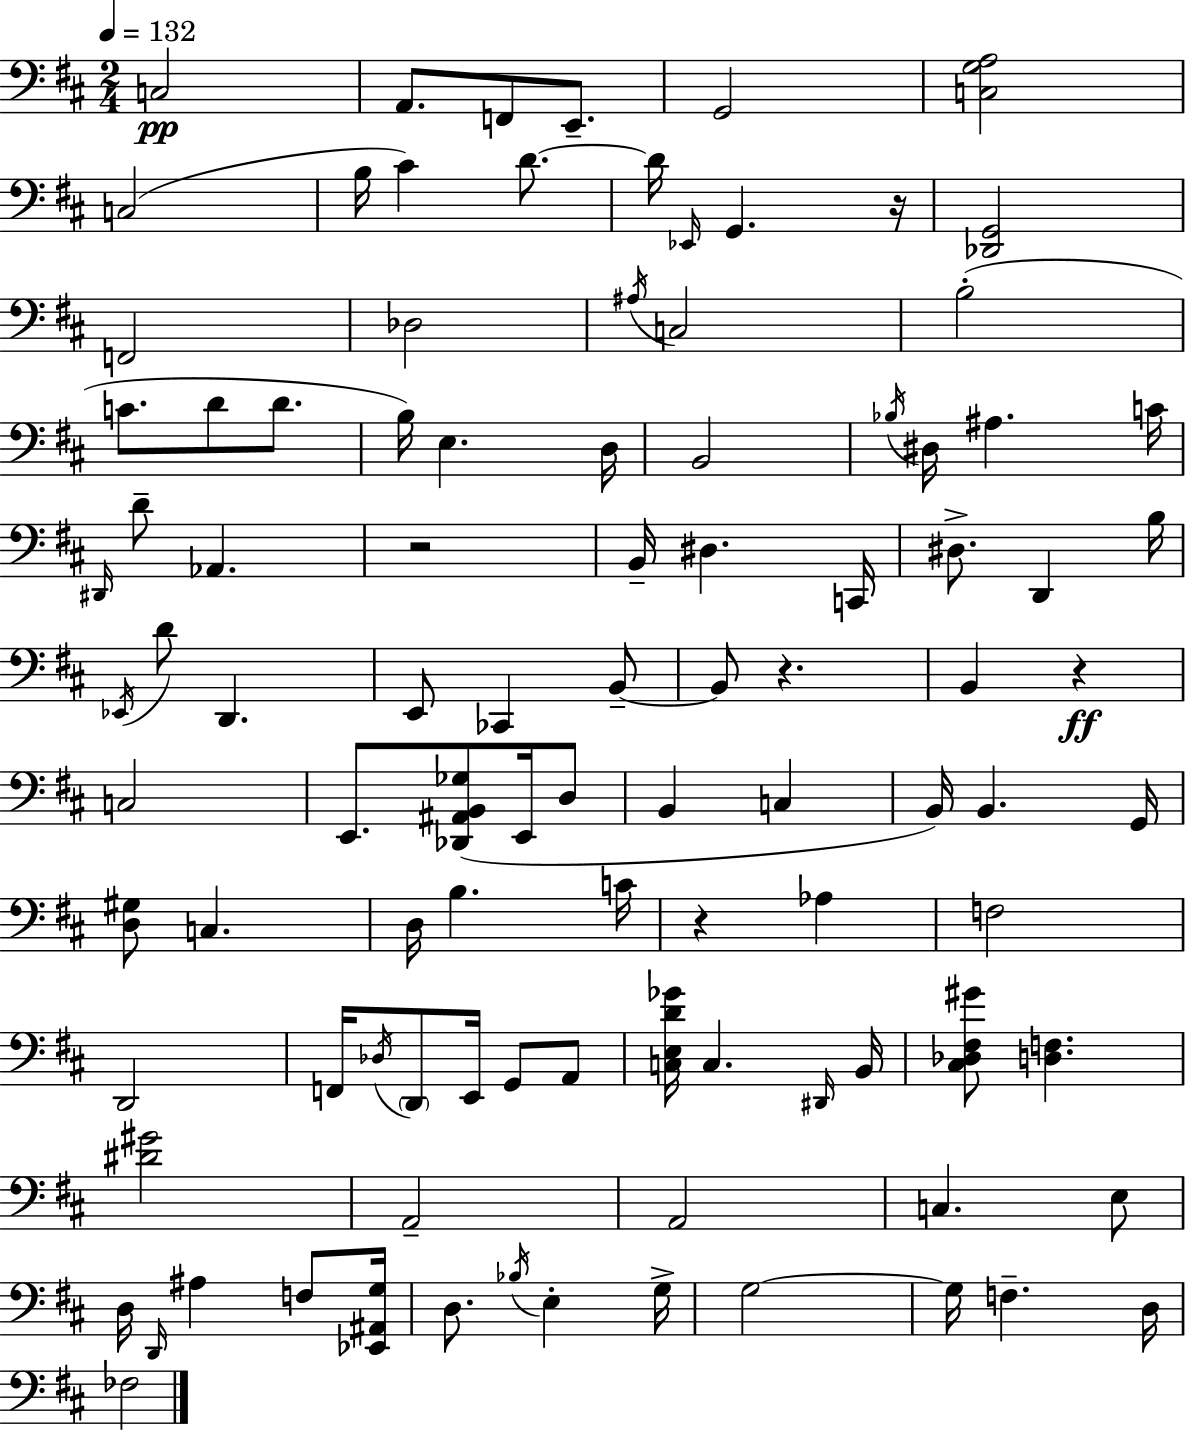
C3/h A2/e. F2/e E2/e. G2/h [C3,G3,A3]/h C3/h B3/s C#4/q D4/e. D4/s {Eb2/s} G2/q. R/s [Db2,G2]/h F2/h Db3/h {A#3/s} C3/h B3/h C4/e. D4/e D4/e. B3/s E3/q. D3/s B2/h {Bb3/s} D#3/s A#3/q. C4/s {D#2/s} D4/e Ab2/q. R/h B2/s D#3/q. C2/s D#3/e. D2/q B3/s {Eb2/s} D4/e D2/q. E2/e Cb2/q B2/e B2/e R/q. B2/q R/q C3/h E2/e. [Db2,A#2,B2,Gb3]/e E2/s D3/e B2/q C3/q B2/s B2/q. G2/s [D3,G#3]/e C3/q. D3/s B3/q. C4/s R/q Ab3/q F3/h D2/h F2/s {Db3/s} D2/e E2/s G2/e A2/e [C3,E3,D4,Gb4]/s C3/q. {D#2/s} B2/s [C#3,Db3,F#3,G#4]/e [D3,F3]/q. [D#4,G#4]/h A2/h A2/h C3/q. E3/e D3/s {D2/s} A#3/q F3/e [Eb2,A#2,G3]/s D3/e. {Bb3/s} E3/q G3/s G3/h G3/s F3/q. D3/s Fb3/h